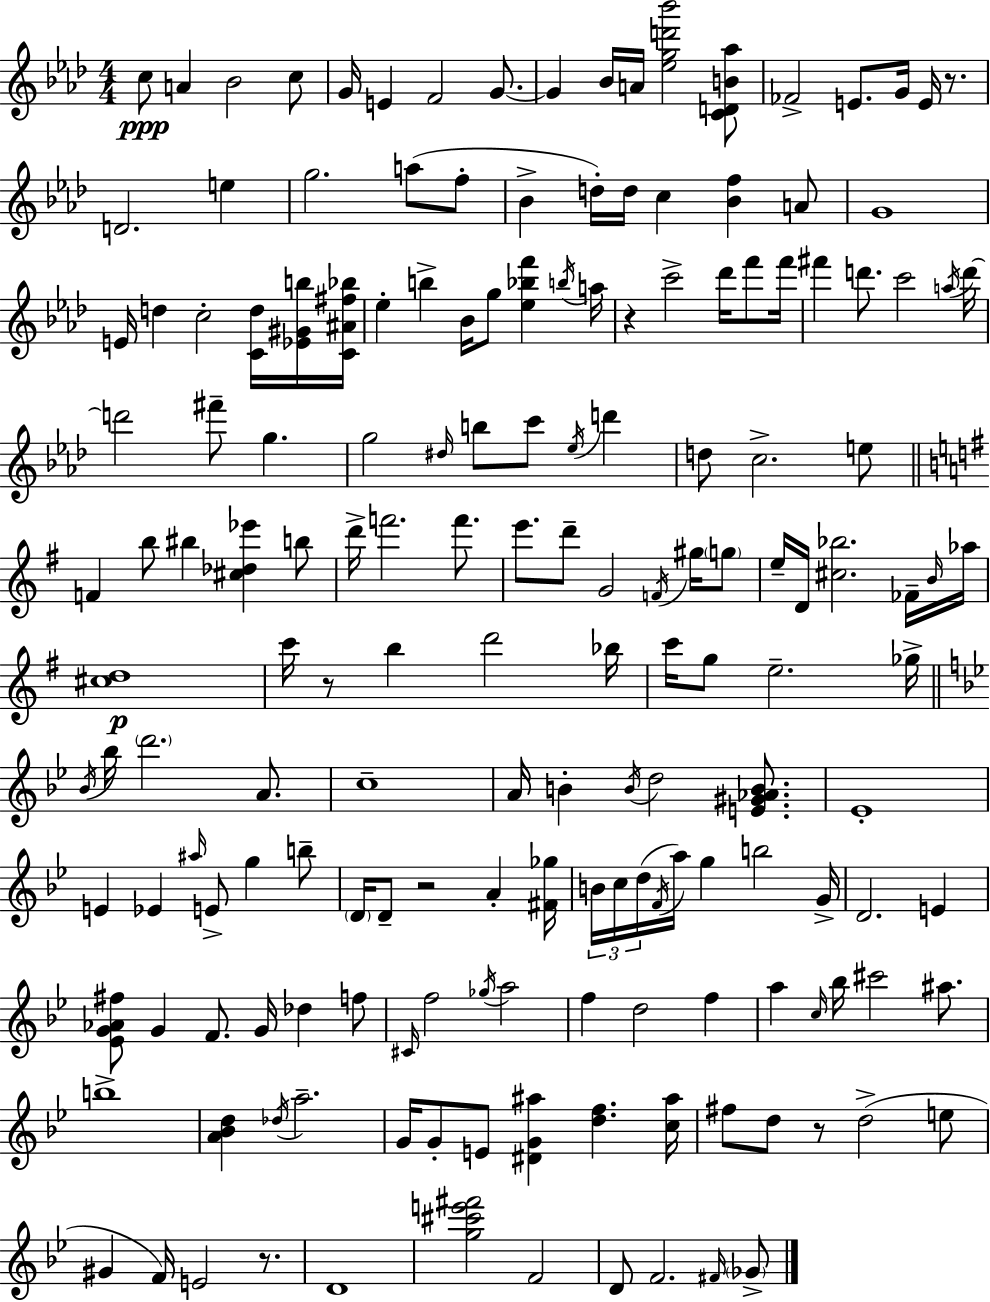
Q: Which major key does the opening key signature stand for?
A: Ab major